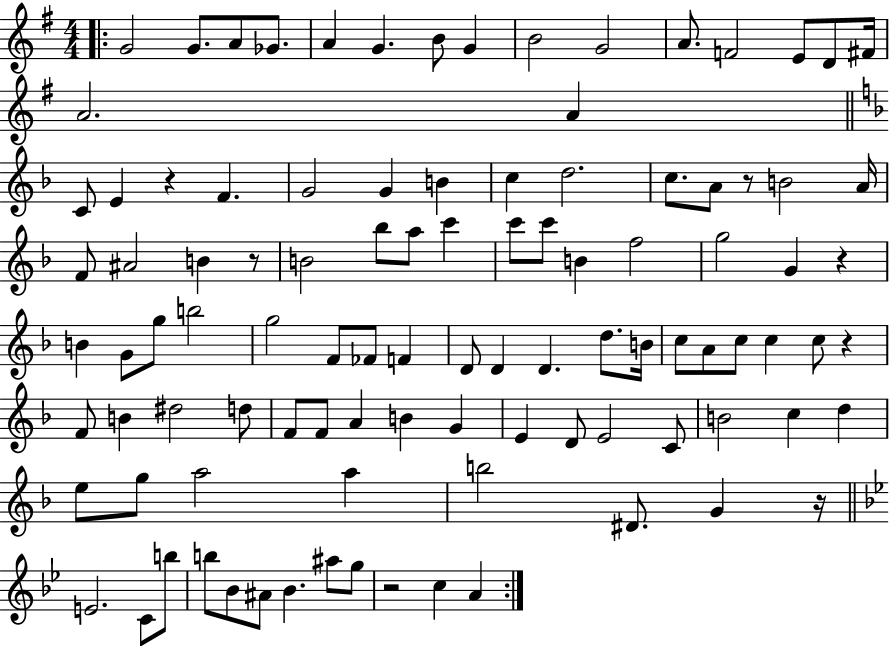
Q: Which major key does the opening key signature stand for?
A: G major